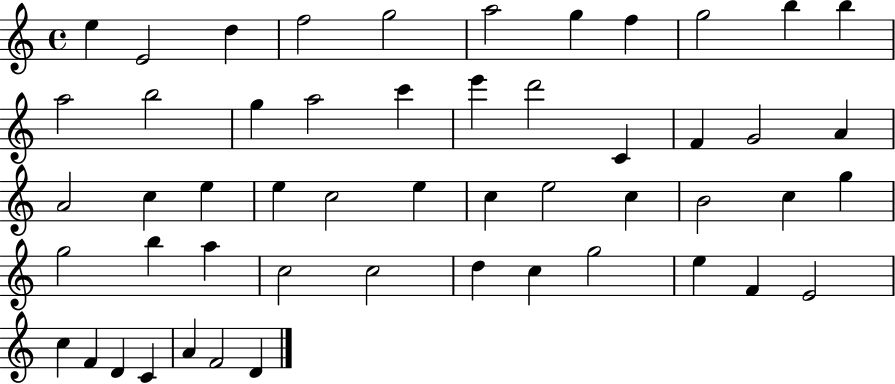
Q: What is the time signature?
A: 4/4